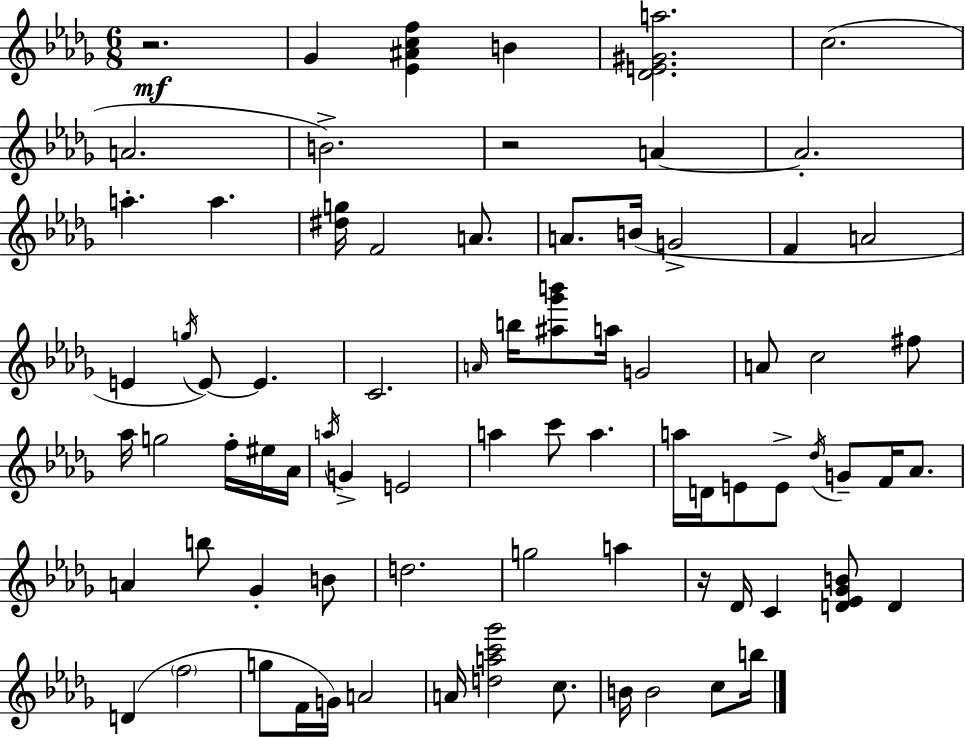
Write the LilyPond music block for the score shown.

{
  \clef treble
  \numericTimeSignature
  \time 6/8
  \key bes \minor
  r2.\mf | ges'4 <ees' ais' c'' f''>4 b'4 | <des' e' gis' a''>2. | c''2.( | \break a'2. | b'2.->) | r2 a'4~ | a'2.-. | \break a''4.-. a''4. | <dis'' g''>16 f'2 a'8. | a'8. b'16( g'2-> | f'4 a'2 | \break e'4 \acciaccatura { g''16 }) e'8~ e'4. | c'2. | \grace { a'16 } b''16 <ais'' ges''' b'''>8 a''16 g'2 | a'8 c''2 fis''8 | \break aes''16 g''2 f''16-. eis''16 aes'16 | \acciaccatura { a''16 } g'4-> e'2 | a''4 c'''8 a''4. | a''16 d'16 e'8 e'8-> \acciaccatura { des''16 } g'8-- f'16 aes'8. | \break a'4 b''8 ges'4-. b'8 | d''2. | g''2 a''4 | r16 des'16 c'4 <d' ees' ges' b'>8 d'4 | \break d'4( \parenthesize f''2 | g''8 f'16 g'16) a'2 | a'16 <d'' a'' c''' ges'''>2 c''8. | b'16 b'2 c''8 b''16 | \break \bar "|."
}